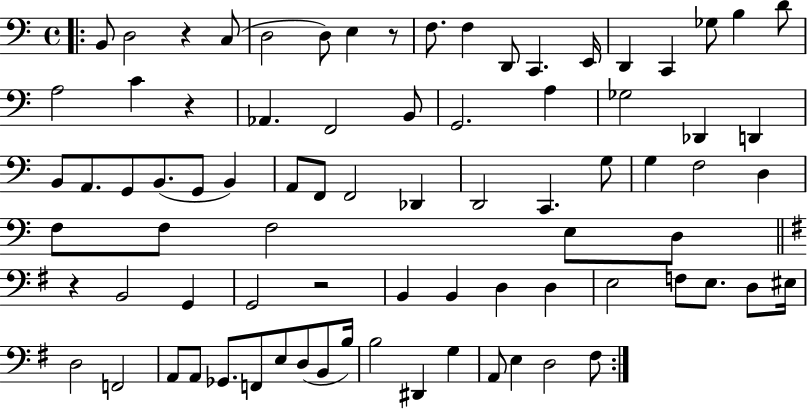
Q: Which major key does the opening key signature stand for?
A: C major